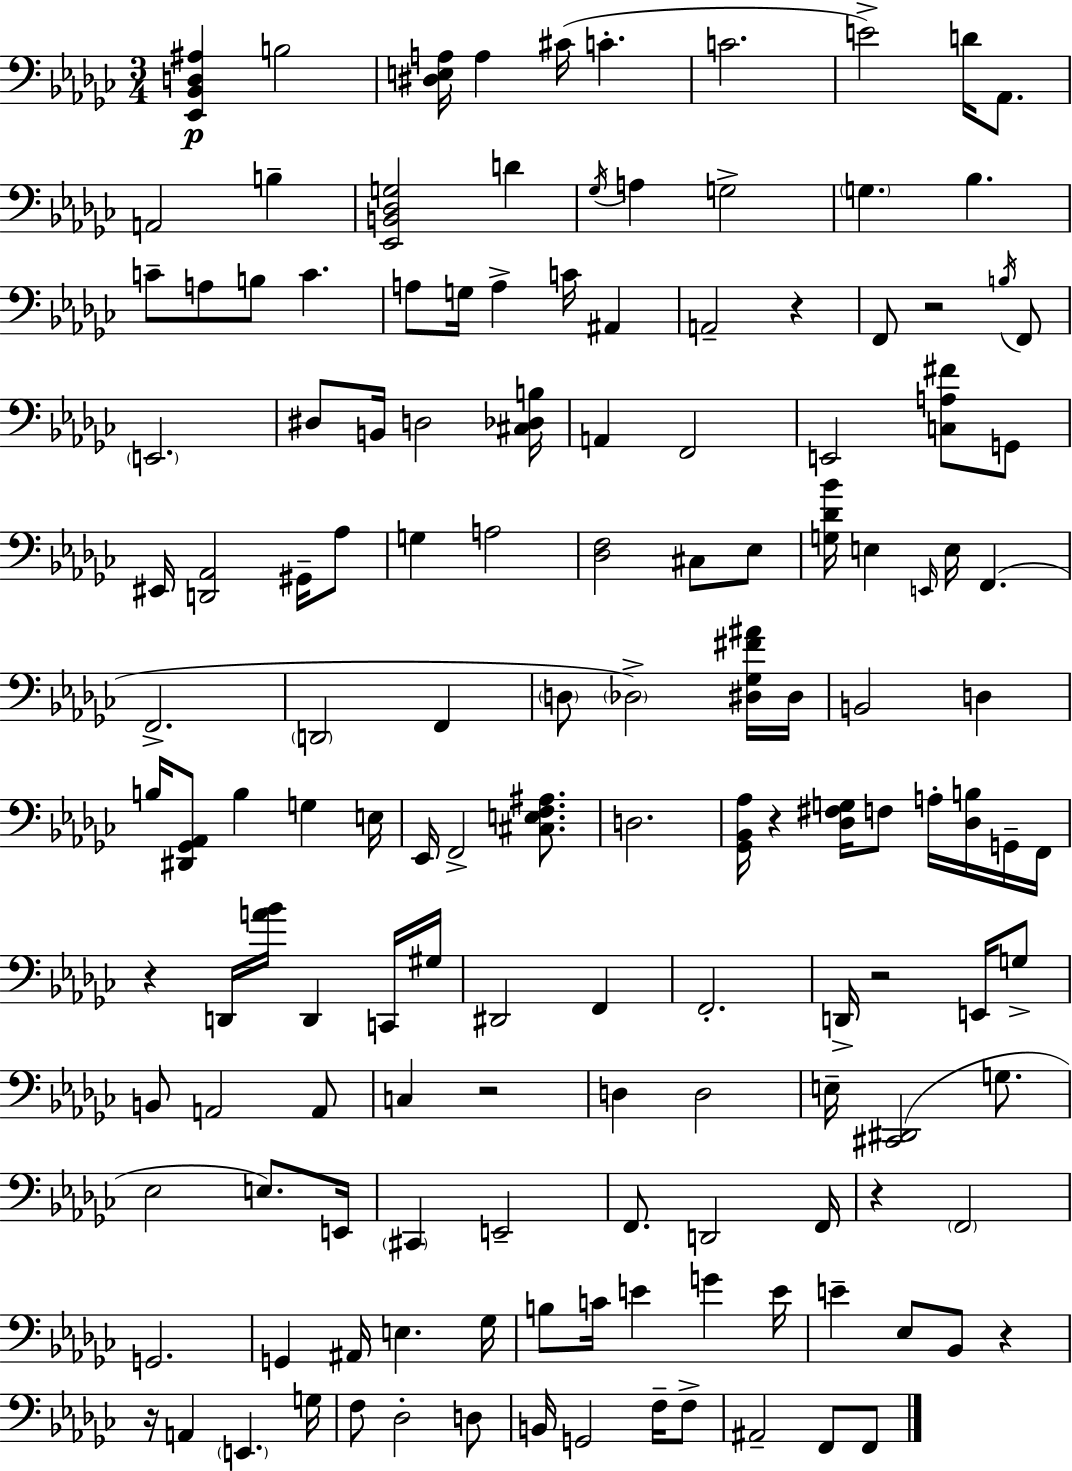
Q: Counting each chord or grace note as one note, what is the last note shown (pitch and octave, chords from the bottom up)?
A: F2